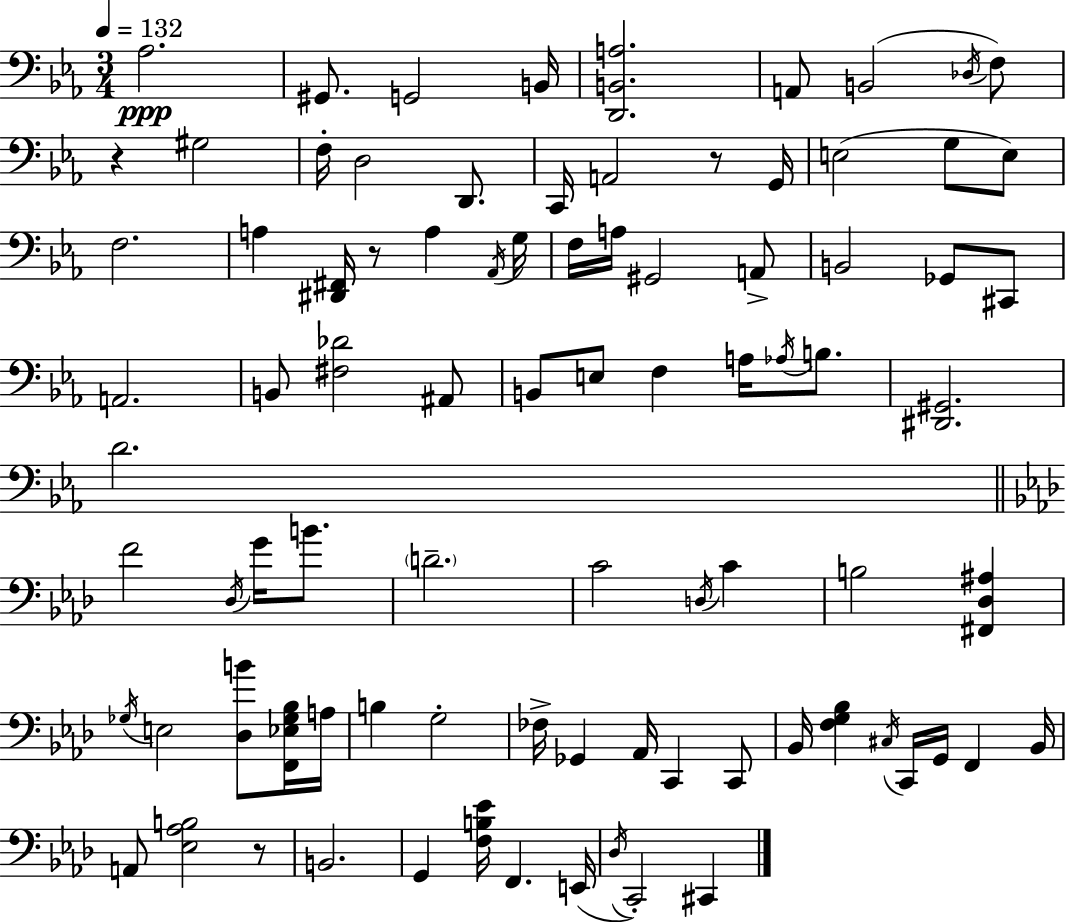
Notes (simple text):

Ab3/h. G#2/e. G2/h B2/s [D2,B2,A3]/h. A2/e B2/h {Db3/s} F3/e R/q G#3/h F3/s D3/h D2/e. C2/s A2/h R/e G2/s E3/h G3/e E3/e F3/h. A3/q [D#2,F#2]/s R/e A3/q {Ab2/s} G3/s F3/s A3/s G#2/h A2/e B2/h Gb2/e C#2/e A2/h. B2/e [F#3,Db4]/h A#2/e B2/e E3/e F3/q A3/s {Ab3/s} B3/e. [D#2,G#2]/h. D4/h. F4/h {Db3/s} G4/s B4/e. D4/h. C4/h {D3/s} C4/q B3/h [F#2,Db3,A#3]/q {Gb3/s} E3/h [Db3,B4]/e [F2,Eb3,Gb3,Bb3]/s A3/s B3/q G3/h Fb3/s Gb2/q Ab2/s C2/q C2/e Bb2/s [F3,G3,Bb3]/q {C#3/s} C2/s G2/s F2/q Bb2/s A2/e [Eb3,Ab3,B3]/h R/e B2/h. G2/q [F3,B3,Eb4]/s F2/q. E2/s {Db3/s} C2/h C#2/q